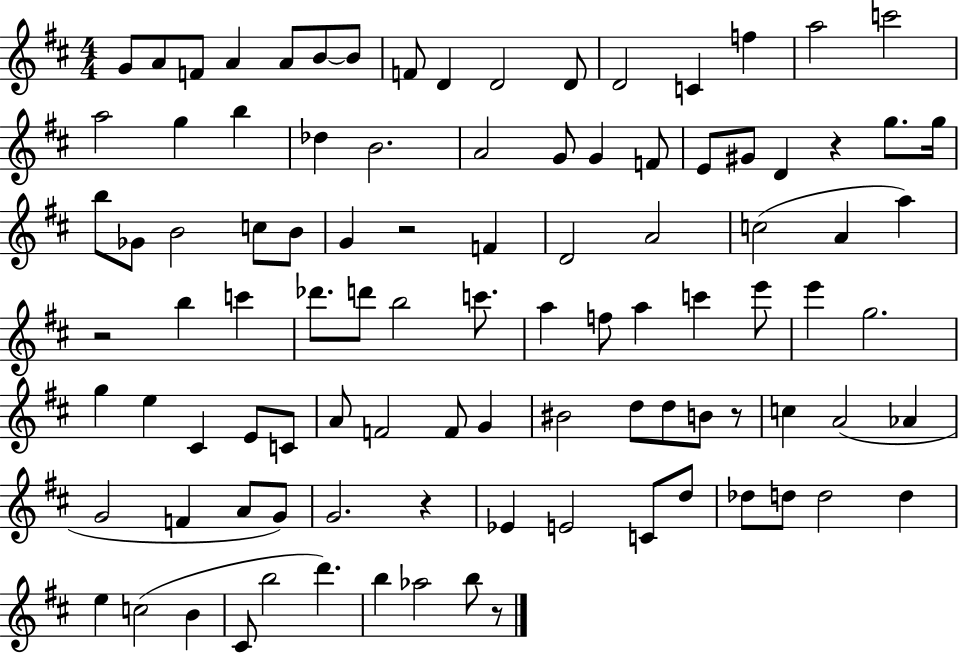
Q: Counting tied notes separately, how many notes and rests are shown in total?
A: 99